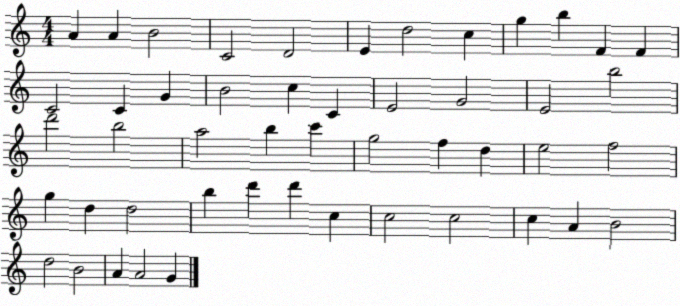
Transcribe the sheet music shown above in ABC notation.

X:1
T:
M:4/4
L:1/8
K:C
A2 A2 B4 | C4 D4 | E2 d4 c2 | g2 b2 F2 F2 |
C4 C2 G2 | B4 c2 C2 | E4 G4 | E4 b4 |
d'4 b4 | a4 b2 c'2 | g4 f2 d2 | e4 f4 |
g2 d2 d4 | b2 d'2 d'2 c2 | c4 c4 | c2 A2 B4 |
d4 B4 | A2 A4 G2 |]